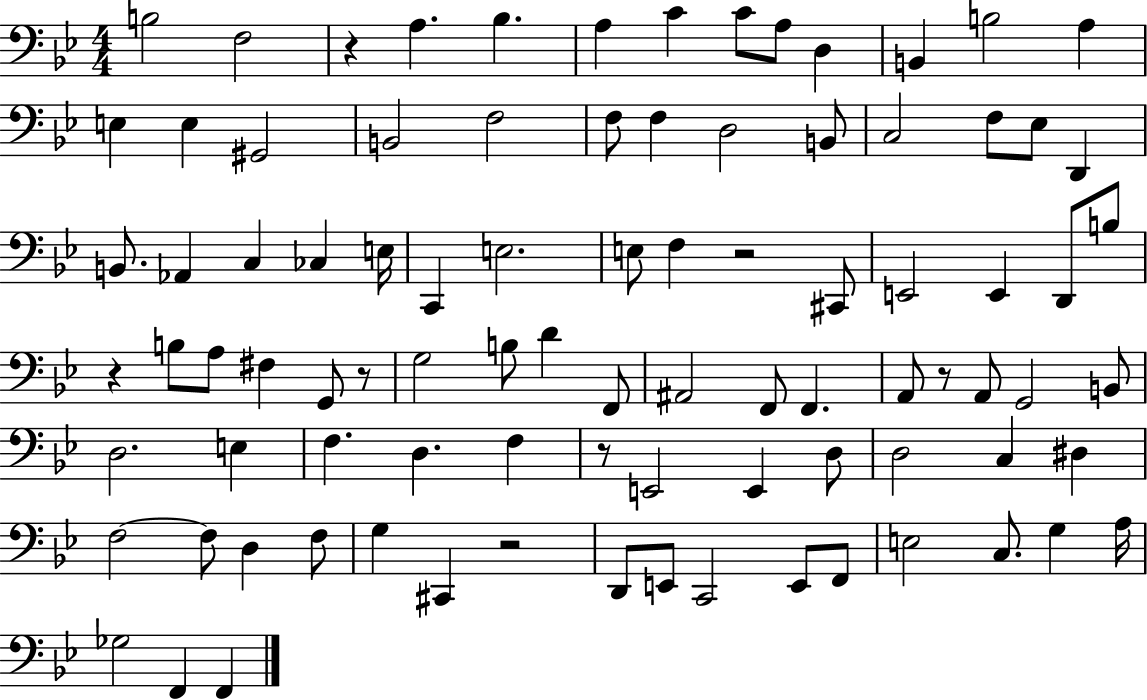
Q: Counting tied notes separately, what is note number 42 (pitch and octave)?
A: F#3